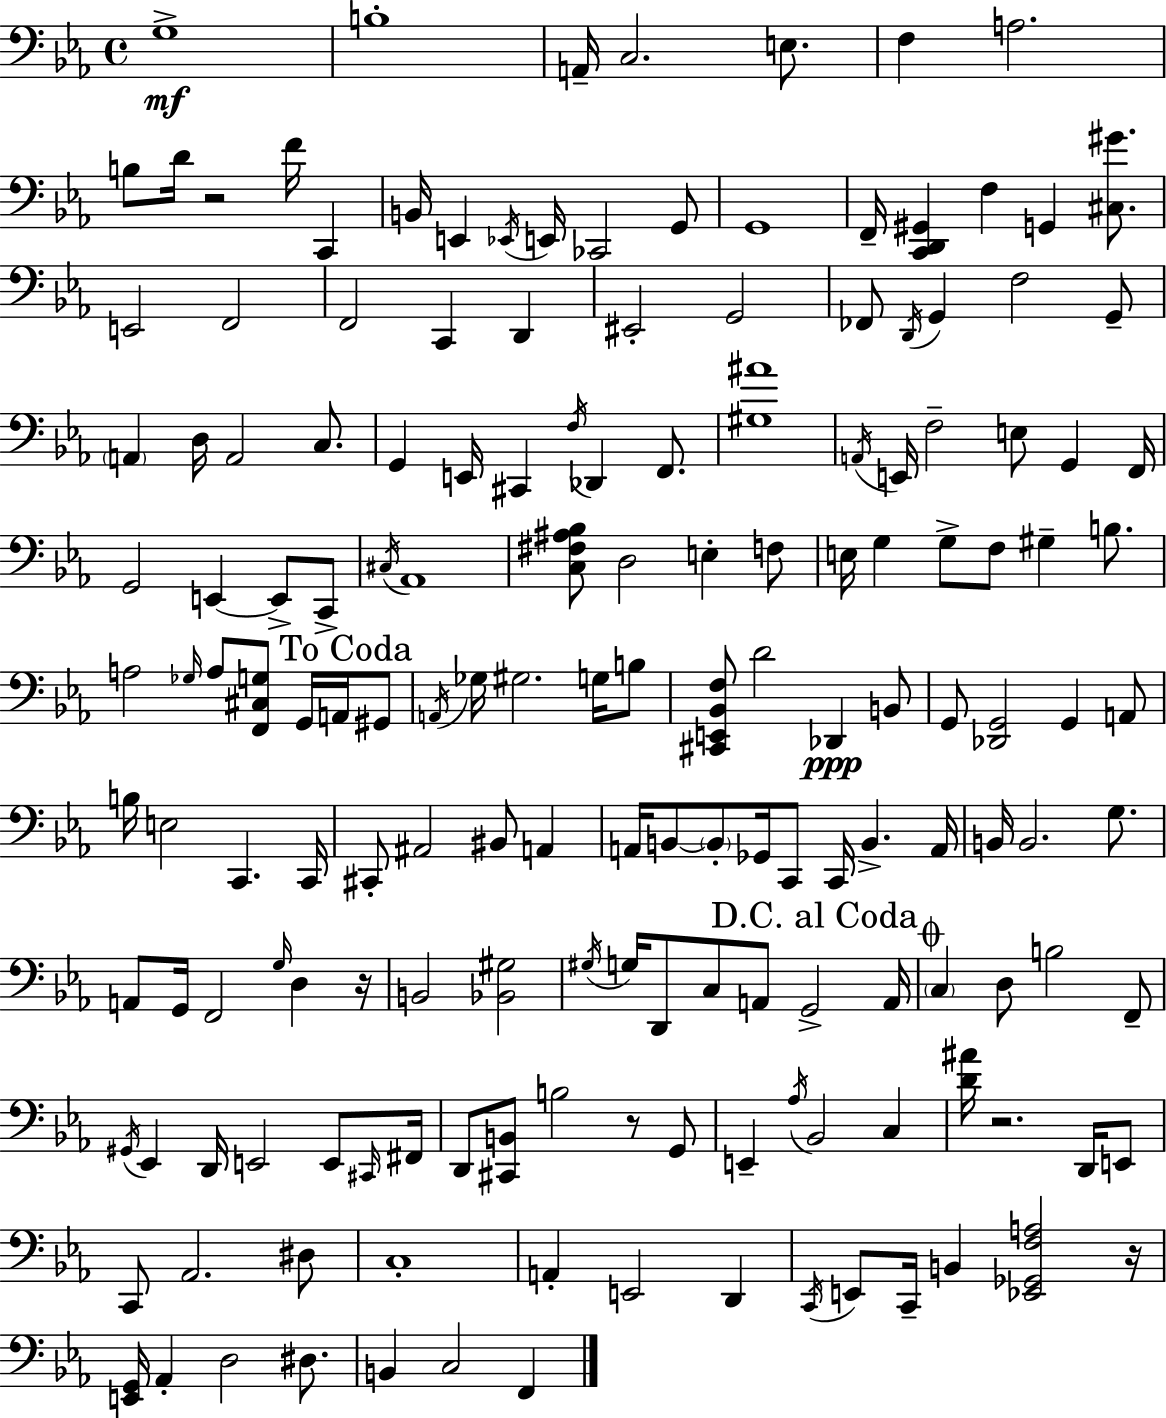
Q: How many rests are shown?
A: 5